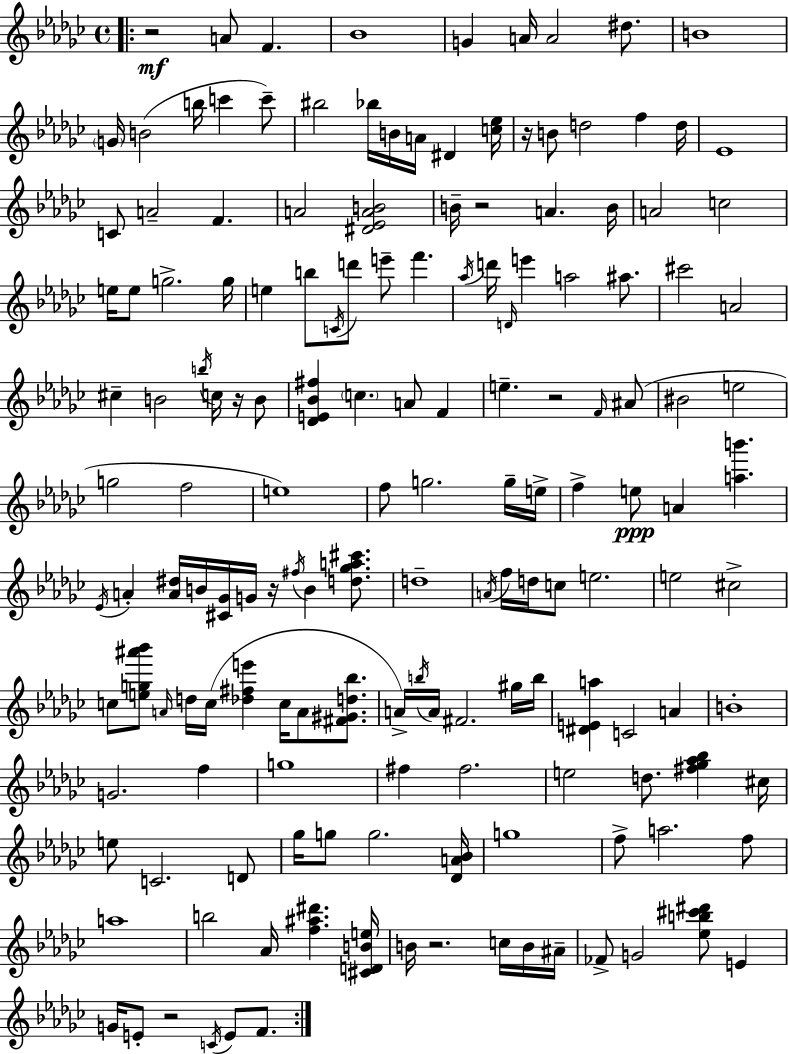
{
  \clef treble
  \time 4/4
  \defaultTimeSignature
  \key ees \minor
  \repeat volta 2 { \bar ".|:" r2\mf a'8 f'4. | bes'1 | g'4 a'16 a'2 dis''8. | b'1 | \break \parenthesize g'16 b'2( b''16 c'''4 c'''8--) | bis''2 bes''16 b'16 a'16 dis'4 <c'' ees''>16 | r16 b'8 d''2 f''4 d''16 | ees'1 | \break c'8 a'2-- f'4. | a'2 <dis' ees' a' b'>2 | b'16-- r2 a'4. b'16 | a'2 c''2 | \break e''16 e''8 g''2.-> g''16 | e''4 b''8 \acciaccatura { c'16 } d'''8 e'''8-- f'''4. | \acciaccatura { aes''16 } d'''16 \grace { d'16 } e'''4 a''2 ais''8. | cis'''2 a'2 | \break cis''4-- b'2 \acciaccatura { b''16 } c''16 r16 b'8 | <des' e' bes' fis''>4 \parenthesize c''4. a'8 f'4 | e''4.-- r2 \grace { f'16 } ais'8( | bis'2 e''2 | \break g''2 f''2 | e''1) | f''8 g''2. g''16-- e''16-> | f''4-> e''8\ppp a'4 <a'' b'''>4. | \break \acciaccatura { ees'16 } a'4-. <a' dis''>16 b'16 <cis' ges'>16 g'16 r16 \acciaccatura { fis''16 } b'4 <d'' ges'' a'' cis'''>8. | d''1-- | \acciaccatura { a'16 } f''16 d''16 c''8 e''2. | e''2 cis''2-> | \break c''8 <e'' g'' ais''' bes'''>8 \grace { a'16 } d''16 c''16( <des'' fis'' e'''>4 c''16 a'8 <fis' gis' d'' bes''>8. | a'16->) \acciaccatura { b''16 } a'16 fis'2. gis''16 b''16 | <dis' e' a''>4 c'2 a'4 | b'1-. | \break g'2. f''4 | g''1 | fis''4 fis''2. | e''2 d''8. <fis'' ges'' aes'' bes''>4 cis''16 | \break e''8 c'2. d'8 | ges''16 g''8 g''2. <des' a' bes'>16 | g''1 | f''8-> a''2. f''8 | \break a''1 | b''2 aes'16 <f'' ais'' dis'''>4. <cis' d' b' e''>16 | b'16 r2. c''16 b'16 ais'16-- | fes'8-> g'2 <ees'' b'' cis''' dis'''>8 e'4 | \break g'16 e'8-. r2 \acciaccatura { c'16 } e'8 f'8. | }
}